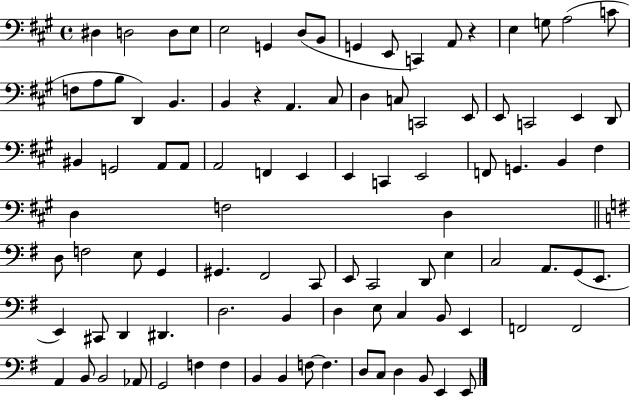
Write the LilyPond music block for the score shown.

{
  \clef bass
  \time 4/4
  \defaultTimeSignature
  \key a \major
  dis4 d2 d8 e8 | e2 g,4 d8( b,8 | g,4 e,8 c,4) a,8 r4 | e4 g8 a2( c'8 | \break f8 a8 b8 d,4) b,4. | b,4 r4 a,4. cis8 | d4 c8 c,2 e,8 | e,8 c,2 e,4 d,8 | \break bis,4 g,2 a,8 a,8 | a,2 f,4 e,4 | e,4 c,4 e,2 | f,8 g,4. b,4 fis4 | \break d4 f2 d4 | \bar "||" \break \key g \major d8 f2 e8 g,4 | gis,4. fis,2 c,8 | e,8 c,2 d,8 e4 | c2 a,8. g,8( e,8. | \break e,4) cis,8 d,4 dis,4. | d2. b,4 | d4 e8 c4 b,8 e,4 | f,2 f,2 | \break a,4 b,8 b,2 aes,8 | g,2 f4 f4 | b,4 b,4 f8~ f4. | d8 c8 d4 b,8 e,4 e,8 | \break \bar "|."
}